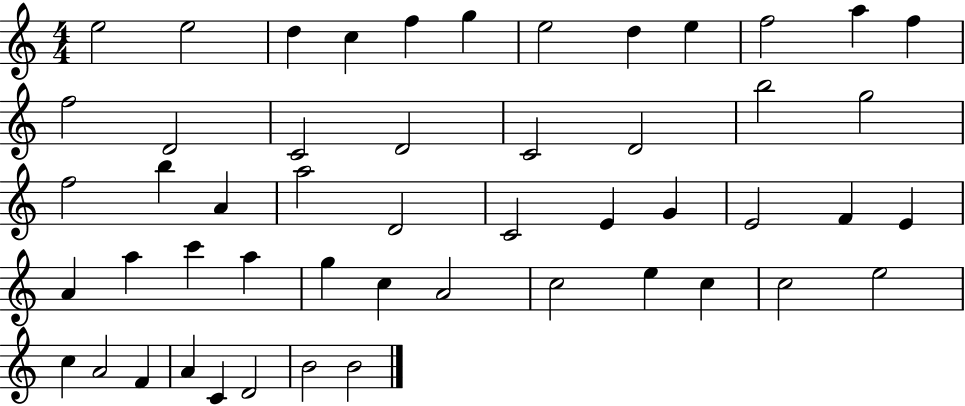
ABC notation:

X:1
T:
M:4/4
L:1/8
K:C
e4 e4 | d2 c2 f2 g2 | e4 d2 e2 | f4 a2 f2 |
f4 D4 | C4 D4 | C4 D4 | b4 g4 |
f4 b2 A2 | a4 D4 | C4 E2 G2 | E4 F2 E2 |
A2 a2 c'2 a2 | g2 c2 A4 | c4 e2 c2 | c4 e4 |
c2 A4 F2 | A2 C2 D4 | B4 B4 |]